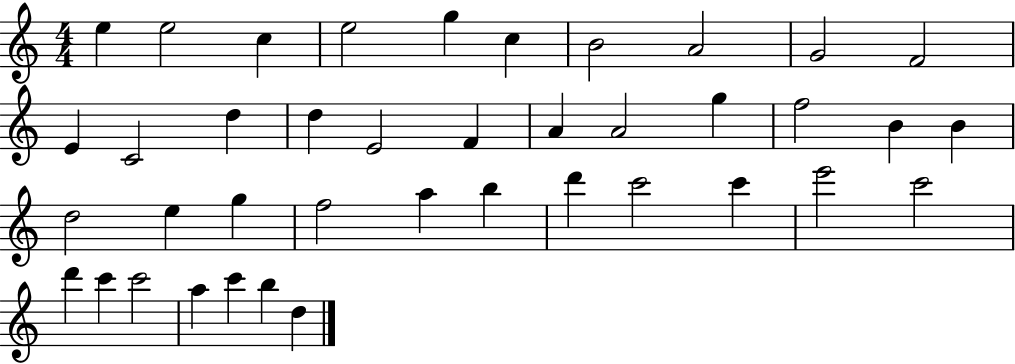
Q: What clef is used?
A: treble